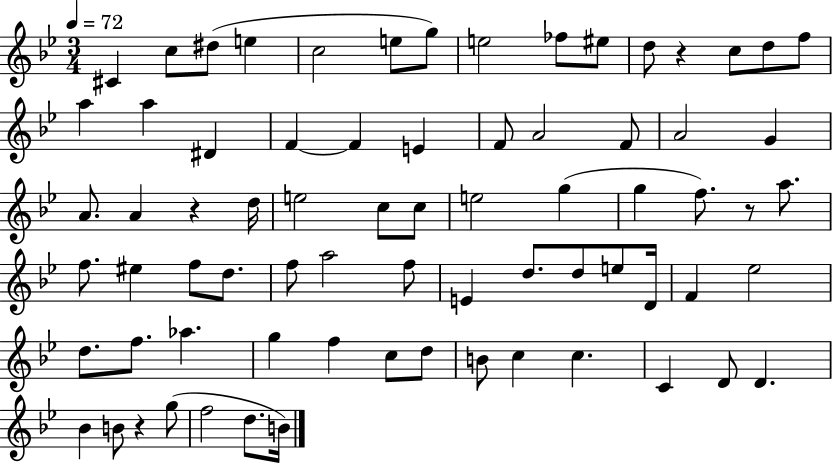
{
  \clef treble
  \numericTimeSignature
  \time 3/4
  \key bes \major
  \tempo 4 = 72
  cis'4 c''8 dis''8( e''4 | c''2 e''8 g''8) | e''2 fes''8 eis''8 | d''8 r4 c''8 d''8 f''8 | \break a''4 a''4 dis'4 | f'4~ f'4 e'4 | f'8 a'2 f'8 | a'2 g'4 | \break a'8. a'4 r4 d''16 | e''2 c''8 c''8 | e''2 g''4( | g''4 f''8.) r8 a''8. | \break f''8. eis''4 f''8 d''8. | f''8 a''2 f''8 | e'4 d''8. d''8 e''8 d'16 | f'4 ees''2 | \break d''8. f''8. aes''4. | g''4 f''4 c''8 d''8 | b'8 c''4 c''4. | c'4 d'8 d'4. | \break bes'4 b'8 r4 g''8( | f''2 d''8. b'16) | \bar "|."
}